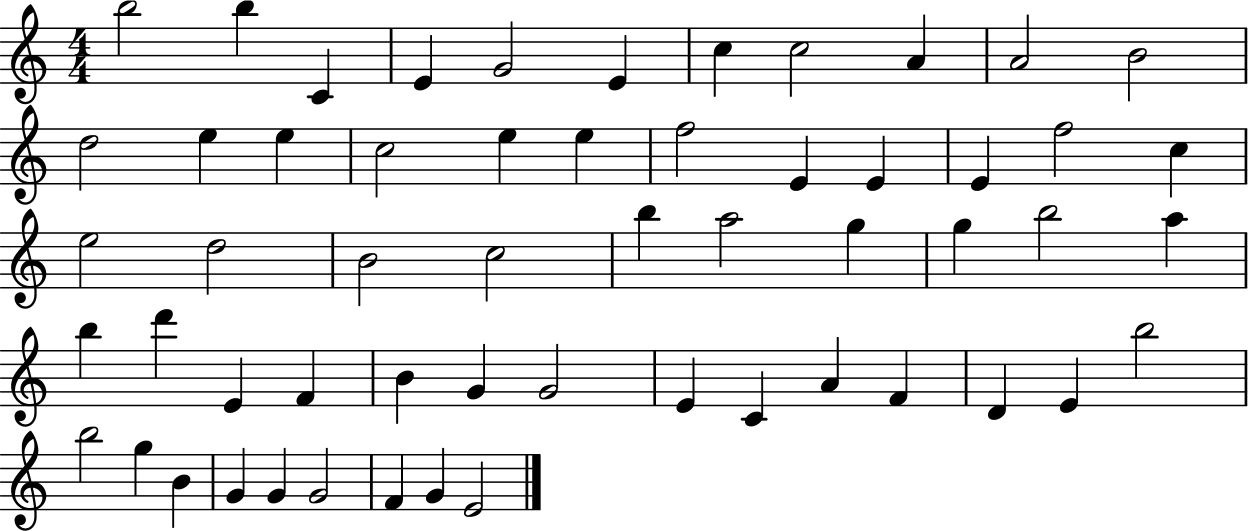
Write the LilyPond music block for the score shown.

{
  \clef treble
  \numericTimeSignature
  \time 4/4
  \key c \major
  b''2 b''4 c'4 | e'4 g'2 e'4 | c''4 c''2 a'4 | a'2 b'2 | \break d''2 e''4 e''4 | c''2 e''4 e''4 | f''2 e'4 e'4 | e'4 f''2 c''4 | \break e''2 d''2 | b'2 c''2 | b''4 a''2 g''4 | g''4 b''2 a''4 | \break b''4 d'''4 e'4 f'4 | b'4 g'4 g'2 | e'4 c'4 a'4 f'4 | d'4 e'4 b''2 | \break b''2 g''4 b'4 | g'4 g'4 g'2 | f'4 g'4 e'2 | \bar "|."
}